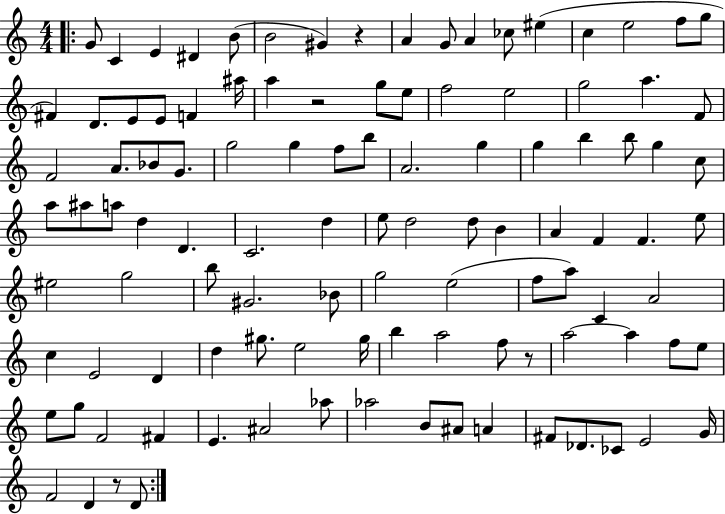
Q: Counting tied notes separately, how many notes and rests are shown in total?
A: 108